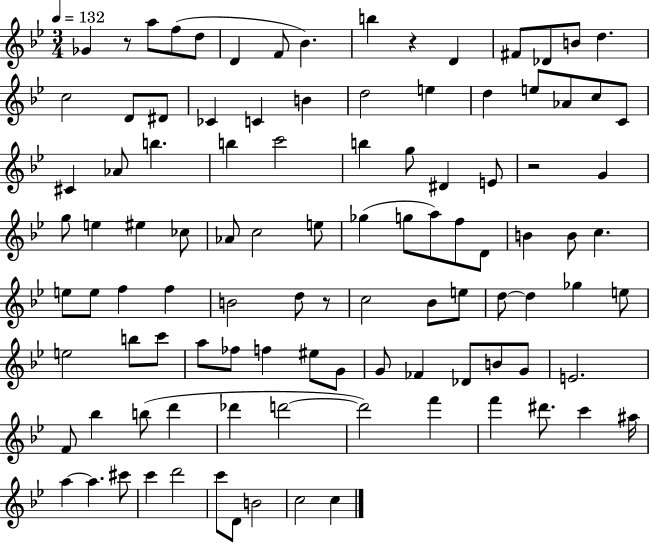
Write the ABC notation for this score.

X:1
T:
M:3/4
L:1/8
Q:1/4=132
K:Bb
_G2 z a (f d | D2 F B3) | =b2 z2 D2 | ^F _D =B =d3 |
c4 D ^D | _C2 =C2 =B2 | d4 =e2 | d2 =e _A c C |
^C2 _A =b3 | =b2 c'4 | =b2 g ^D2 =E | z4 G2 |
g =e2 ^e2 _c | _A c4 =e | (_g2 =g a) f D | =B2 =B c3 |
=e =e f2 f2 | =B4 d z | c4 B =e | d- d2 _g2 =e |
=e4 =b c' | a _f =f2 ^e G | G _F2 _D =B G | =E6 |
F b2 (=b d'2 | _d'2 =d'4- | d'4) f'2 | f'2 ^d'3/2 c'2 ^a/2 |
a2- a3 ^c' | c'2 d'4 | c' D =B4 | c4 c2 |]